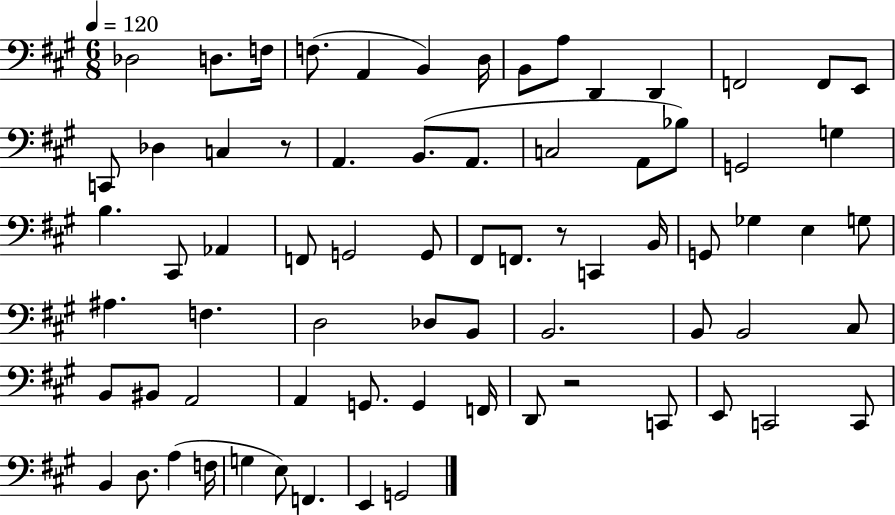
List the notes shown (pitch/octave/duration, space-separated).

Db3/h D3/e. F3/s F3/e. A2/q B2/q D3/s B2/e A3/e D2/q D2/q F2/h F2/e E2/e C2/e Db3/q C3/q R/e A2/q. B2/e. A2/e. C3/h A2/e Bb3/e G2/h G3/q B3/q. C#2/e Ab2/q F2/e G2/h G2/e F#2/e F2/e. R/e C2/q B2/s G2/e Gb3/q E3/q G3/e A#3/q. F3/q. D3/h Db3/e B2/e B2/h. B2/e B2/h C#3/e B2/e B#2/e A2/h A2/q G2/e. G2/q F2/s D2/e R/h C2/e E2/e C2/h C2/e B2/q D3/e. A3/q F3/s G3/q E3/e F2/q. E2/q G2/h